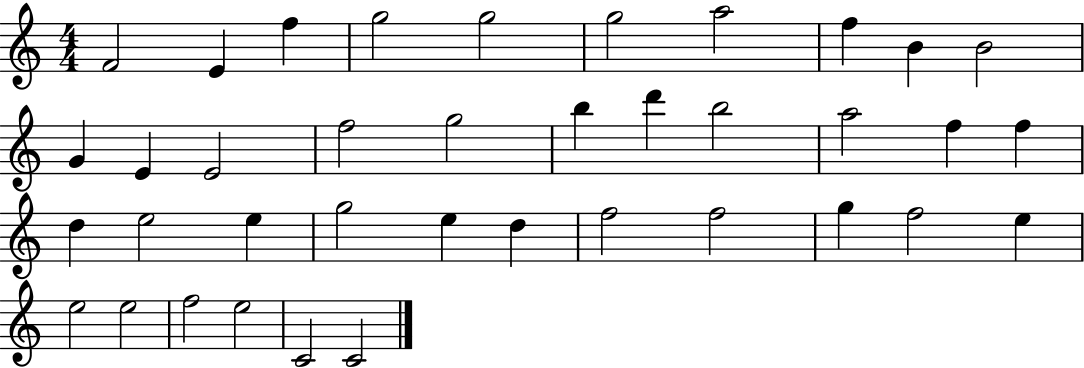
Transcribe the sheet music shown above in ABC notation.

X:1
T:
M:4/4
L:1/8
K:C
F4 E2 f2 | g4 g4 | g4 a4 | f2 B2 B4 |
G2 E2 E4 | f4 g4 | b2 d'2 b4 | a4 f2 f2 |
d2 e4 e2 | g4 e2 d2 | f4 f4 | g2 f4 e2 |
e4 e4 | f4 e4 | C4 C4 |]